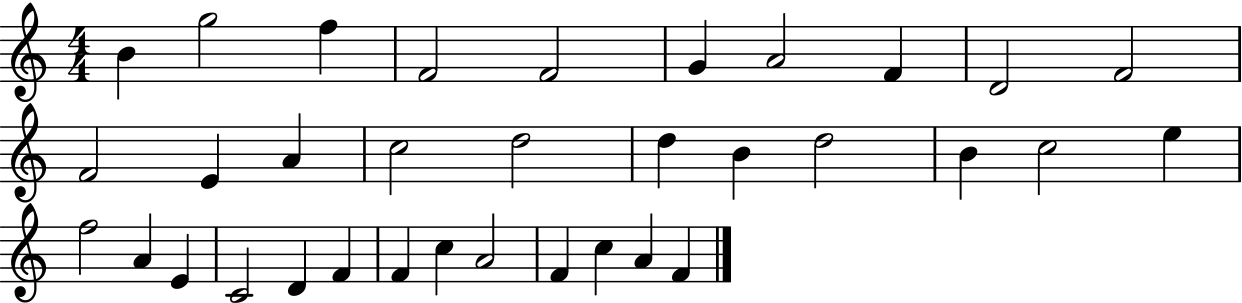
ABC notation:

X:1
T:
M:4/4
L:1/8
K:C
B2 g4 f2 | F4 F4 | G2 A4 F2 | D4 F4 |
F4 E2 A2 | c4 d4 | d2 B2 d4 | B2 c4 e2 |
f4 A2 E2 | C4 D2 F2 | F2 c2 A4 | F2 c2 A2 F2 |]